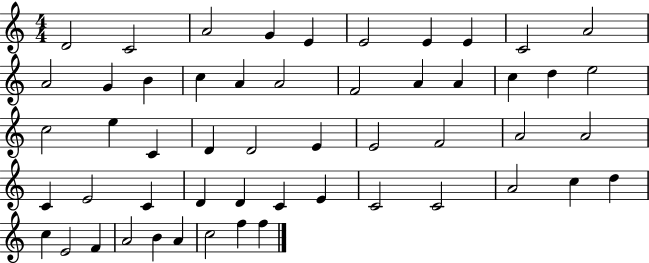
D4/h C4/h A4/h G4/q E4/q E4/h E4/q E4/q C4/h A4/h A4/h G4/q B4/q C5/q A4/q A4/h F4/h A4/q A4/q C5/q D5/q E5/h C5/h E5/q C4/q D4/q D4/h E4/q E4/h F4/h A4/h A4/h C4/q E4/h C4/q D4/q D4/q C4/q E4/q C4/h C4/h A4/h C5/q D5/q C5/q E4/h F4/q A4/h B4/q A4/q C5/h F5/q F5/q